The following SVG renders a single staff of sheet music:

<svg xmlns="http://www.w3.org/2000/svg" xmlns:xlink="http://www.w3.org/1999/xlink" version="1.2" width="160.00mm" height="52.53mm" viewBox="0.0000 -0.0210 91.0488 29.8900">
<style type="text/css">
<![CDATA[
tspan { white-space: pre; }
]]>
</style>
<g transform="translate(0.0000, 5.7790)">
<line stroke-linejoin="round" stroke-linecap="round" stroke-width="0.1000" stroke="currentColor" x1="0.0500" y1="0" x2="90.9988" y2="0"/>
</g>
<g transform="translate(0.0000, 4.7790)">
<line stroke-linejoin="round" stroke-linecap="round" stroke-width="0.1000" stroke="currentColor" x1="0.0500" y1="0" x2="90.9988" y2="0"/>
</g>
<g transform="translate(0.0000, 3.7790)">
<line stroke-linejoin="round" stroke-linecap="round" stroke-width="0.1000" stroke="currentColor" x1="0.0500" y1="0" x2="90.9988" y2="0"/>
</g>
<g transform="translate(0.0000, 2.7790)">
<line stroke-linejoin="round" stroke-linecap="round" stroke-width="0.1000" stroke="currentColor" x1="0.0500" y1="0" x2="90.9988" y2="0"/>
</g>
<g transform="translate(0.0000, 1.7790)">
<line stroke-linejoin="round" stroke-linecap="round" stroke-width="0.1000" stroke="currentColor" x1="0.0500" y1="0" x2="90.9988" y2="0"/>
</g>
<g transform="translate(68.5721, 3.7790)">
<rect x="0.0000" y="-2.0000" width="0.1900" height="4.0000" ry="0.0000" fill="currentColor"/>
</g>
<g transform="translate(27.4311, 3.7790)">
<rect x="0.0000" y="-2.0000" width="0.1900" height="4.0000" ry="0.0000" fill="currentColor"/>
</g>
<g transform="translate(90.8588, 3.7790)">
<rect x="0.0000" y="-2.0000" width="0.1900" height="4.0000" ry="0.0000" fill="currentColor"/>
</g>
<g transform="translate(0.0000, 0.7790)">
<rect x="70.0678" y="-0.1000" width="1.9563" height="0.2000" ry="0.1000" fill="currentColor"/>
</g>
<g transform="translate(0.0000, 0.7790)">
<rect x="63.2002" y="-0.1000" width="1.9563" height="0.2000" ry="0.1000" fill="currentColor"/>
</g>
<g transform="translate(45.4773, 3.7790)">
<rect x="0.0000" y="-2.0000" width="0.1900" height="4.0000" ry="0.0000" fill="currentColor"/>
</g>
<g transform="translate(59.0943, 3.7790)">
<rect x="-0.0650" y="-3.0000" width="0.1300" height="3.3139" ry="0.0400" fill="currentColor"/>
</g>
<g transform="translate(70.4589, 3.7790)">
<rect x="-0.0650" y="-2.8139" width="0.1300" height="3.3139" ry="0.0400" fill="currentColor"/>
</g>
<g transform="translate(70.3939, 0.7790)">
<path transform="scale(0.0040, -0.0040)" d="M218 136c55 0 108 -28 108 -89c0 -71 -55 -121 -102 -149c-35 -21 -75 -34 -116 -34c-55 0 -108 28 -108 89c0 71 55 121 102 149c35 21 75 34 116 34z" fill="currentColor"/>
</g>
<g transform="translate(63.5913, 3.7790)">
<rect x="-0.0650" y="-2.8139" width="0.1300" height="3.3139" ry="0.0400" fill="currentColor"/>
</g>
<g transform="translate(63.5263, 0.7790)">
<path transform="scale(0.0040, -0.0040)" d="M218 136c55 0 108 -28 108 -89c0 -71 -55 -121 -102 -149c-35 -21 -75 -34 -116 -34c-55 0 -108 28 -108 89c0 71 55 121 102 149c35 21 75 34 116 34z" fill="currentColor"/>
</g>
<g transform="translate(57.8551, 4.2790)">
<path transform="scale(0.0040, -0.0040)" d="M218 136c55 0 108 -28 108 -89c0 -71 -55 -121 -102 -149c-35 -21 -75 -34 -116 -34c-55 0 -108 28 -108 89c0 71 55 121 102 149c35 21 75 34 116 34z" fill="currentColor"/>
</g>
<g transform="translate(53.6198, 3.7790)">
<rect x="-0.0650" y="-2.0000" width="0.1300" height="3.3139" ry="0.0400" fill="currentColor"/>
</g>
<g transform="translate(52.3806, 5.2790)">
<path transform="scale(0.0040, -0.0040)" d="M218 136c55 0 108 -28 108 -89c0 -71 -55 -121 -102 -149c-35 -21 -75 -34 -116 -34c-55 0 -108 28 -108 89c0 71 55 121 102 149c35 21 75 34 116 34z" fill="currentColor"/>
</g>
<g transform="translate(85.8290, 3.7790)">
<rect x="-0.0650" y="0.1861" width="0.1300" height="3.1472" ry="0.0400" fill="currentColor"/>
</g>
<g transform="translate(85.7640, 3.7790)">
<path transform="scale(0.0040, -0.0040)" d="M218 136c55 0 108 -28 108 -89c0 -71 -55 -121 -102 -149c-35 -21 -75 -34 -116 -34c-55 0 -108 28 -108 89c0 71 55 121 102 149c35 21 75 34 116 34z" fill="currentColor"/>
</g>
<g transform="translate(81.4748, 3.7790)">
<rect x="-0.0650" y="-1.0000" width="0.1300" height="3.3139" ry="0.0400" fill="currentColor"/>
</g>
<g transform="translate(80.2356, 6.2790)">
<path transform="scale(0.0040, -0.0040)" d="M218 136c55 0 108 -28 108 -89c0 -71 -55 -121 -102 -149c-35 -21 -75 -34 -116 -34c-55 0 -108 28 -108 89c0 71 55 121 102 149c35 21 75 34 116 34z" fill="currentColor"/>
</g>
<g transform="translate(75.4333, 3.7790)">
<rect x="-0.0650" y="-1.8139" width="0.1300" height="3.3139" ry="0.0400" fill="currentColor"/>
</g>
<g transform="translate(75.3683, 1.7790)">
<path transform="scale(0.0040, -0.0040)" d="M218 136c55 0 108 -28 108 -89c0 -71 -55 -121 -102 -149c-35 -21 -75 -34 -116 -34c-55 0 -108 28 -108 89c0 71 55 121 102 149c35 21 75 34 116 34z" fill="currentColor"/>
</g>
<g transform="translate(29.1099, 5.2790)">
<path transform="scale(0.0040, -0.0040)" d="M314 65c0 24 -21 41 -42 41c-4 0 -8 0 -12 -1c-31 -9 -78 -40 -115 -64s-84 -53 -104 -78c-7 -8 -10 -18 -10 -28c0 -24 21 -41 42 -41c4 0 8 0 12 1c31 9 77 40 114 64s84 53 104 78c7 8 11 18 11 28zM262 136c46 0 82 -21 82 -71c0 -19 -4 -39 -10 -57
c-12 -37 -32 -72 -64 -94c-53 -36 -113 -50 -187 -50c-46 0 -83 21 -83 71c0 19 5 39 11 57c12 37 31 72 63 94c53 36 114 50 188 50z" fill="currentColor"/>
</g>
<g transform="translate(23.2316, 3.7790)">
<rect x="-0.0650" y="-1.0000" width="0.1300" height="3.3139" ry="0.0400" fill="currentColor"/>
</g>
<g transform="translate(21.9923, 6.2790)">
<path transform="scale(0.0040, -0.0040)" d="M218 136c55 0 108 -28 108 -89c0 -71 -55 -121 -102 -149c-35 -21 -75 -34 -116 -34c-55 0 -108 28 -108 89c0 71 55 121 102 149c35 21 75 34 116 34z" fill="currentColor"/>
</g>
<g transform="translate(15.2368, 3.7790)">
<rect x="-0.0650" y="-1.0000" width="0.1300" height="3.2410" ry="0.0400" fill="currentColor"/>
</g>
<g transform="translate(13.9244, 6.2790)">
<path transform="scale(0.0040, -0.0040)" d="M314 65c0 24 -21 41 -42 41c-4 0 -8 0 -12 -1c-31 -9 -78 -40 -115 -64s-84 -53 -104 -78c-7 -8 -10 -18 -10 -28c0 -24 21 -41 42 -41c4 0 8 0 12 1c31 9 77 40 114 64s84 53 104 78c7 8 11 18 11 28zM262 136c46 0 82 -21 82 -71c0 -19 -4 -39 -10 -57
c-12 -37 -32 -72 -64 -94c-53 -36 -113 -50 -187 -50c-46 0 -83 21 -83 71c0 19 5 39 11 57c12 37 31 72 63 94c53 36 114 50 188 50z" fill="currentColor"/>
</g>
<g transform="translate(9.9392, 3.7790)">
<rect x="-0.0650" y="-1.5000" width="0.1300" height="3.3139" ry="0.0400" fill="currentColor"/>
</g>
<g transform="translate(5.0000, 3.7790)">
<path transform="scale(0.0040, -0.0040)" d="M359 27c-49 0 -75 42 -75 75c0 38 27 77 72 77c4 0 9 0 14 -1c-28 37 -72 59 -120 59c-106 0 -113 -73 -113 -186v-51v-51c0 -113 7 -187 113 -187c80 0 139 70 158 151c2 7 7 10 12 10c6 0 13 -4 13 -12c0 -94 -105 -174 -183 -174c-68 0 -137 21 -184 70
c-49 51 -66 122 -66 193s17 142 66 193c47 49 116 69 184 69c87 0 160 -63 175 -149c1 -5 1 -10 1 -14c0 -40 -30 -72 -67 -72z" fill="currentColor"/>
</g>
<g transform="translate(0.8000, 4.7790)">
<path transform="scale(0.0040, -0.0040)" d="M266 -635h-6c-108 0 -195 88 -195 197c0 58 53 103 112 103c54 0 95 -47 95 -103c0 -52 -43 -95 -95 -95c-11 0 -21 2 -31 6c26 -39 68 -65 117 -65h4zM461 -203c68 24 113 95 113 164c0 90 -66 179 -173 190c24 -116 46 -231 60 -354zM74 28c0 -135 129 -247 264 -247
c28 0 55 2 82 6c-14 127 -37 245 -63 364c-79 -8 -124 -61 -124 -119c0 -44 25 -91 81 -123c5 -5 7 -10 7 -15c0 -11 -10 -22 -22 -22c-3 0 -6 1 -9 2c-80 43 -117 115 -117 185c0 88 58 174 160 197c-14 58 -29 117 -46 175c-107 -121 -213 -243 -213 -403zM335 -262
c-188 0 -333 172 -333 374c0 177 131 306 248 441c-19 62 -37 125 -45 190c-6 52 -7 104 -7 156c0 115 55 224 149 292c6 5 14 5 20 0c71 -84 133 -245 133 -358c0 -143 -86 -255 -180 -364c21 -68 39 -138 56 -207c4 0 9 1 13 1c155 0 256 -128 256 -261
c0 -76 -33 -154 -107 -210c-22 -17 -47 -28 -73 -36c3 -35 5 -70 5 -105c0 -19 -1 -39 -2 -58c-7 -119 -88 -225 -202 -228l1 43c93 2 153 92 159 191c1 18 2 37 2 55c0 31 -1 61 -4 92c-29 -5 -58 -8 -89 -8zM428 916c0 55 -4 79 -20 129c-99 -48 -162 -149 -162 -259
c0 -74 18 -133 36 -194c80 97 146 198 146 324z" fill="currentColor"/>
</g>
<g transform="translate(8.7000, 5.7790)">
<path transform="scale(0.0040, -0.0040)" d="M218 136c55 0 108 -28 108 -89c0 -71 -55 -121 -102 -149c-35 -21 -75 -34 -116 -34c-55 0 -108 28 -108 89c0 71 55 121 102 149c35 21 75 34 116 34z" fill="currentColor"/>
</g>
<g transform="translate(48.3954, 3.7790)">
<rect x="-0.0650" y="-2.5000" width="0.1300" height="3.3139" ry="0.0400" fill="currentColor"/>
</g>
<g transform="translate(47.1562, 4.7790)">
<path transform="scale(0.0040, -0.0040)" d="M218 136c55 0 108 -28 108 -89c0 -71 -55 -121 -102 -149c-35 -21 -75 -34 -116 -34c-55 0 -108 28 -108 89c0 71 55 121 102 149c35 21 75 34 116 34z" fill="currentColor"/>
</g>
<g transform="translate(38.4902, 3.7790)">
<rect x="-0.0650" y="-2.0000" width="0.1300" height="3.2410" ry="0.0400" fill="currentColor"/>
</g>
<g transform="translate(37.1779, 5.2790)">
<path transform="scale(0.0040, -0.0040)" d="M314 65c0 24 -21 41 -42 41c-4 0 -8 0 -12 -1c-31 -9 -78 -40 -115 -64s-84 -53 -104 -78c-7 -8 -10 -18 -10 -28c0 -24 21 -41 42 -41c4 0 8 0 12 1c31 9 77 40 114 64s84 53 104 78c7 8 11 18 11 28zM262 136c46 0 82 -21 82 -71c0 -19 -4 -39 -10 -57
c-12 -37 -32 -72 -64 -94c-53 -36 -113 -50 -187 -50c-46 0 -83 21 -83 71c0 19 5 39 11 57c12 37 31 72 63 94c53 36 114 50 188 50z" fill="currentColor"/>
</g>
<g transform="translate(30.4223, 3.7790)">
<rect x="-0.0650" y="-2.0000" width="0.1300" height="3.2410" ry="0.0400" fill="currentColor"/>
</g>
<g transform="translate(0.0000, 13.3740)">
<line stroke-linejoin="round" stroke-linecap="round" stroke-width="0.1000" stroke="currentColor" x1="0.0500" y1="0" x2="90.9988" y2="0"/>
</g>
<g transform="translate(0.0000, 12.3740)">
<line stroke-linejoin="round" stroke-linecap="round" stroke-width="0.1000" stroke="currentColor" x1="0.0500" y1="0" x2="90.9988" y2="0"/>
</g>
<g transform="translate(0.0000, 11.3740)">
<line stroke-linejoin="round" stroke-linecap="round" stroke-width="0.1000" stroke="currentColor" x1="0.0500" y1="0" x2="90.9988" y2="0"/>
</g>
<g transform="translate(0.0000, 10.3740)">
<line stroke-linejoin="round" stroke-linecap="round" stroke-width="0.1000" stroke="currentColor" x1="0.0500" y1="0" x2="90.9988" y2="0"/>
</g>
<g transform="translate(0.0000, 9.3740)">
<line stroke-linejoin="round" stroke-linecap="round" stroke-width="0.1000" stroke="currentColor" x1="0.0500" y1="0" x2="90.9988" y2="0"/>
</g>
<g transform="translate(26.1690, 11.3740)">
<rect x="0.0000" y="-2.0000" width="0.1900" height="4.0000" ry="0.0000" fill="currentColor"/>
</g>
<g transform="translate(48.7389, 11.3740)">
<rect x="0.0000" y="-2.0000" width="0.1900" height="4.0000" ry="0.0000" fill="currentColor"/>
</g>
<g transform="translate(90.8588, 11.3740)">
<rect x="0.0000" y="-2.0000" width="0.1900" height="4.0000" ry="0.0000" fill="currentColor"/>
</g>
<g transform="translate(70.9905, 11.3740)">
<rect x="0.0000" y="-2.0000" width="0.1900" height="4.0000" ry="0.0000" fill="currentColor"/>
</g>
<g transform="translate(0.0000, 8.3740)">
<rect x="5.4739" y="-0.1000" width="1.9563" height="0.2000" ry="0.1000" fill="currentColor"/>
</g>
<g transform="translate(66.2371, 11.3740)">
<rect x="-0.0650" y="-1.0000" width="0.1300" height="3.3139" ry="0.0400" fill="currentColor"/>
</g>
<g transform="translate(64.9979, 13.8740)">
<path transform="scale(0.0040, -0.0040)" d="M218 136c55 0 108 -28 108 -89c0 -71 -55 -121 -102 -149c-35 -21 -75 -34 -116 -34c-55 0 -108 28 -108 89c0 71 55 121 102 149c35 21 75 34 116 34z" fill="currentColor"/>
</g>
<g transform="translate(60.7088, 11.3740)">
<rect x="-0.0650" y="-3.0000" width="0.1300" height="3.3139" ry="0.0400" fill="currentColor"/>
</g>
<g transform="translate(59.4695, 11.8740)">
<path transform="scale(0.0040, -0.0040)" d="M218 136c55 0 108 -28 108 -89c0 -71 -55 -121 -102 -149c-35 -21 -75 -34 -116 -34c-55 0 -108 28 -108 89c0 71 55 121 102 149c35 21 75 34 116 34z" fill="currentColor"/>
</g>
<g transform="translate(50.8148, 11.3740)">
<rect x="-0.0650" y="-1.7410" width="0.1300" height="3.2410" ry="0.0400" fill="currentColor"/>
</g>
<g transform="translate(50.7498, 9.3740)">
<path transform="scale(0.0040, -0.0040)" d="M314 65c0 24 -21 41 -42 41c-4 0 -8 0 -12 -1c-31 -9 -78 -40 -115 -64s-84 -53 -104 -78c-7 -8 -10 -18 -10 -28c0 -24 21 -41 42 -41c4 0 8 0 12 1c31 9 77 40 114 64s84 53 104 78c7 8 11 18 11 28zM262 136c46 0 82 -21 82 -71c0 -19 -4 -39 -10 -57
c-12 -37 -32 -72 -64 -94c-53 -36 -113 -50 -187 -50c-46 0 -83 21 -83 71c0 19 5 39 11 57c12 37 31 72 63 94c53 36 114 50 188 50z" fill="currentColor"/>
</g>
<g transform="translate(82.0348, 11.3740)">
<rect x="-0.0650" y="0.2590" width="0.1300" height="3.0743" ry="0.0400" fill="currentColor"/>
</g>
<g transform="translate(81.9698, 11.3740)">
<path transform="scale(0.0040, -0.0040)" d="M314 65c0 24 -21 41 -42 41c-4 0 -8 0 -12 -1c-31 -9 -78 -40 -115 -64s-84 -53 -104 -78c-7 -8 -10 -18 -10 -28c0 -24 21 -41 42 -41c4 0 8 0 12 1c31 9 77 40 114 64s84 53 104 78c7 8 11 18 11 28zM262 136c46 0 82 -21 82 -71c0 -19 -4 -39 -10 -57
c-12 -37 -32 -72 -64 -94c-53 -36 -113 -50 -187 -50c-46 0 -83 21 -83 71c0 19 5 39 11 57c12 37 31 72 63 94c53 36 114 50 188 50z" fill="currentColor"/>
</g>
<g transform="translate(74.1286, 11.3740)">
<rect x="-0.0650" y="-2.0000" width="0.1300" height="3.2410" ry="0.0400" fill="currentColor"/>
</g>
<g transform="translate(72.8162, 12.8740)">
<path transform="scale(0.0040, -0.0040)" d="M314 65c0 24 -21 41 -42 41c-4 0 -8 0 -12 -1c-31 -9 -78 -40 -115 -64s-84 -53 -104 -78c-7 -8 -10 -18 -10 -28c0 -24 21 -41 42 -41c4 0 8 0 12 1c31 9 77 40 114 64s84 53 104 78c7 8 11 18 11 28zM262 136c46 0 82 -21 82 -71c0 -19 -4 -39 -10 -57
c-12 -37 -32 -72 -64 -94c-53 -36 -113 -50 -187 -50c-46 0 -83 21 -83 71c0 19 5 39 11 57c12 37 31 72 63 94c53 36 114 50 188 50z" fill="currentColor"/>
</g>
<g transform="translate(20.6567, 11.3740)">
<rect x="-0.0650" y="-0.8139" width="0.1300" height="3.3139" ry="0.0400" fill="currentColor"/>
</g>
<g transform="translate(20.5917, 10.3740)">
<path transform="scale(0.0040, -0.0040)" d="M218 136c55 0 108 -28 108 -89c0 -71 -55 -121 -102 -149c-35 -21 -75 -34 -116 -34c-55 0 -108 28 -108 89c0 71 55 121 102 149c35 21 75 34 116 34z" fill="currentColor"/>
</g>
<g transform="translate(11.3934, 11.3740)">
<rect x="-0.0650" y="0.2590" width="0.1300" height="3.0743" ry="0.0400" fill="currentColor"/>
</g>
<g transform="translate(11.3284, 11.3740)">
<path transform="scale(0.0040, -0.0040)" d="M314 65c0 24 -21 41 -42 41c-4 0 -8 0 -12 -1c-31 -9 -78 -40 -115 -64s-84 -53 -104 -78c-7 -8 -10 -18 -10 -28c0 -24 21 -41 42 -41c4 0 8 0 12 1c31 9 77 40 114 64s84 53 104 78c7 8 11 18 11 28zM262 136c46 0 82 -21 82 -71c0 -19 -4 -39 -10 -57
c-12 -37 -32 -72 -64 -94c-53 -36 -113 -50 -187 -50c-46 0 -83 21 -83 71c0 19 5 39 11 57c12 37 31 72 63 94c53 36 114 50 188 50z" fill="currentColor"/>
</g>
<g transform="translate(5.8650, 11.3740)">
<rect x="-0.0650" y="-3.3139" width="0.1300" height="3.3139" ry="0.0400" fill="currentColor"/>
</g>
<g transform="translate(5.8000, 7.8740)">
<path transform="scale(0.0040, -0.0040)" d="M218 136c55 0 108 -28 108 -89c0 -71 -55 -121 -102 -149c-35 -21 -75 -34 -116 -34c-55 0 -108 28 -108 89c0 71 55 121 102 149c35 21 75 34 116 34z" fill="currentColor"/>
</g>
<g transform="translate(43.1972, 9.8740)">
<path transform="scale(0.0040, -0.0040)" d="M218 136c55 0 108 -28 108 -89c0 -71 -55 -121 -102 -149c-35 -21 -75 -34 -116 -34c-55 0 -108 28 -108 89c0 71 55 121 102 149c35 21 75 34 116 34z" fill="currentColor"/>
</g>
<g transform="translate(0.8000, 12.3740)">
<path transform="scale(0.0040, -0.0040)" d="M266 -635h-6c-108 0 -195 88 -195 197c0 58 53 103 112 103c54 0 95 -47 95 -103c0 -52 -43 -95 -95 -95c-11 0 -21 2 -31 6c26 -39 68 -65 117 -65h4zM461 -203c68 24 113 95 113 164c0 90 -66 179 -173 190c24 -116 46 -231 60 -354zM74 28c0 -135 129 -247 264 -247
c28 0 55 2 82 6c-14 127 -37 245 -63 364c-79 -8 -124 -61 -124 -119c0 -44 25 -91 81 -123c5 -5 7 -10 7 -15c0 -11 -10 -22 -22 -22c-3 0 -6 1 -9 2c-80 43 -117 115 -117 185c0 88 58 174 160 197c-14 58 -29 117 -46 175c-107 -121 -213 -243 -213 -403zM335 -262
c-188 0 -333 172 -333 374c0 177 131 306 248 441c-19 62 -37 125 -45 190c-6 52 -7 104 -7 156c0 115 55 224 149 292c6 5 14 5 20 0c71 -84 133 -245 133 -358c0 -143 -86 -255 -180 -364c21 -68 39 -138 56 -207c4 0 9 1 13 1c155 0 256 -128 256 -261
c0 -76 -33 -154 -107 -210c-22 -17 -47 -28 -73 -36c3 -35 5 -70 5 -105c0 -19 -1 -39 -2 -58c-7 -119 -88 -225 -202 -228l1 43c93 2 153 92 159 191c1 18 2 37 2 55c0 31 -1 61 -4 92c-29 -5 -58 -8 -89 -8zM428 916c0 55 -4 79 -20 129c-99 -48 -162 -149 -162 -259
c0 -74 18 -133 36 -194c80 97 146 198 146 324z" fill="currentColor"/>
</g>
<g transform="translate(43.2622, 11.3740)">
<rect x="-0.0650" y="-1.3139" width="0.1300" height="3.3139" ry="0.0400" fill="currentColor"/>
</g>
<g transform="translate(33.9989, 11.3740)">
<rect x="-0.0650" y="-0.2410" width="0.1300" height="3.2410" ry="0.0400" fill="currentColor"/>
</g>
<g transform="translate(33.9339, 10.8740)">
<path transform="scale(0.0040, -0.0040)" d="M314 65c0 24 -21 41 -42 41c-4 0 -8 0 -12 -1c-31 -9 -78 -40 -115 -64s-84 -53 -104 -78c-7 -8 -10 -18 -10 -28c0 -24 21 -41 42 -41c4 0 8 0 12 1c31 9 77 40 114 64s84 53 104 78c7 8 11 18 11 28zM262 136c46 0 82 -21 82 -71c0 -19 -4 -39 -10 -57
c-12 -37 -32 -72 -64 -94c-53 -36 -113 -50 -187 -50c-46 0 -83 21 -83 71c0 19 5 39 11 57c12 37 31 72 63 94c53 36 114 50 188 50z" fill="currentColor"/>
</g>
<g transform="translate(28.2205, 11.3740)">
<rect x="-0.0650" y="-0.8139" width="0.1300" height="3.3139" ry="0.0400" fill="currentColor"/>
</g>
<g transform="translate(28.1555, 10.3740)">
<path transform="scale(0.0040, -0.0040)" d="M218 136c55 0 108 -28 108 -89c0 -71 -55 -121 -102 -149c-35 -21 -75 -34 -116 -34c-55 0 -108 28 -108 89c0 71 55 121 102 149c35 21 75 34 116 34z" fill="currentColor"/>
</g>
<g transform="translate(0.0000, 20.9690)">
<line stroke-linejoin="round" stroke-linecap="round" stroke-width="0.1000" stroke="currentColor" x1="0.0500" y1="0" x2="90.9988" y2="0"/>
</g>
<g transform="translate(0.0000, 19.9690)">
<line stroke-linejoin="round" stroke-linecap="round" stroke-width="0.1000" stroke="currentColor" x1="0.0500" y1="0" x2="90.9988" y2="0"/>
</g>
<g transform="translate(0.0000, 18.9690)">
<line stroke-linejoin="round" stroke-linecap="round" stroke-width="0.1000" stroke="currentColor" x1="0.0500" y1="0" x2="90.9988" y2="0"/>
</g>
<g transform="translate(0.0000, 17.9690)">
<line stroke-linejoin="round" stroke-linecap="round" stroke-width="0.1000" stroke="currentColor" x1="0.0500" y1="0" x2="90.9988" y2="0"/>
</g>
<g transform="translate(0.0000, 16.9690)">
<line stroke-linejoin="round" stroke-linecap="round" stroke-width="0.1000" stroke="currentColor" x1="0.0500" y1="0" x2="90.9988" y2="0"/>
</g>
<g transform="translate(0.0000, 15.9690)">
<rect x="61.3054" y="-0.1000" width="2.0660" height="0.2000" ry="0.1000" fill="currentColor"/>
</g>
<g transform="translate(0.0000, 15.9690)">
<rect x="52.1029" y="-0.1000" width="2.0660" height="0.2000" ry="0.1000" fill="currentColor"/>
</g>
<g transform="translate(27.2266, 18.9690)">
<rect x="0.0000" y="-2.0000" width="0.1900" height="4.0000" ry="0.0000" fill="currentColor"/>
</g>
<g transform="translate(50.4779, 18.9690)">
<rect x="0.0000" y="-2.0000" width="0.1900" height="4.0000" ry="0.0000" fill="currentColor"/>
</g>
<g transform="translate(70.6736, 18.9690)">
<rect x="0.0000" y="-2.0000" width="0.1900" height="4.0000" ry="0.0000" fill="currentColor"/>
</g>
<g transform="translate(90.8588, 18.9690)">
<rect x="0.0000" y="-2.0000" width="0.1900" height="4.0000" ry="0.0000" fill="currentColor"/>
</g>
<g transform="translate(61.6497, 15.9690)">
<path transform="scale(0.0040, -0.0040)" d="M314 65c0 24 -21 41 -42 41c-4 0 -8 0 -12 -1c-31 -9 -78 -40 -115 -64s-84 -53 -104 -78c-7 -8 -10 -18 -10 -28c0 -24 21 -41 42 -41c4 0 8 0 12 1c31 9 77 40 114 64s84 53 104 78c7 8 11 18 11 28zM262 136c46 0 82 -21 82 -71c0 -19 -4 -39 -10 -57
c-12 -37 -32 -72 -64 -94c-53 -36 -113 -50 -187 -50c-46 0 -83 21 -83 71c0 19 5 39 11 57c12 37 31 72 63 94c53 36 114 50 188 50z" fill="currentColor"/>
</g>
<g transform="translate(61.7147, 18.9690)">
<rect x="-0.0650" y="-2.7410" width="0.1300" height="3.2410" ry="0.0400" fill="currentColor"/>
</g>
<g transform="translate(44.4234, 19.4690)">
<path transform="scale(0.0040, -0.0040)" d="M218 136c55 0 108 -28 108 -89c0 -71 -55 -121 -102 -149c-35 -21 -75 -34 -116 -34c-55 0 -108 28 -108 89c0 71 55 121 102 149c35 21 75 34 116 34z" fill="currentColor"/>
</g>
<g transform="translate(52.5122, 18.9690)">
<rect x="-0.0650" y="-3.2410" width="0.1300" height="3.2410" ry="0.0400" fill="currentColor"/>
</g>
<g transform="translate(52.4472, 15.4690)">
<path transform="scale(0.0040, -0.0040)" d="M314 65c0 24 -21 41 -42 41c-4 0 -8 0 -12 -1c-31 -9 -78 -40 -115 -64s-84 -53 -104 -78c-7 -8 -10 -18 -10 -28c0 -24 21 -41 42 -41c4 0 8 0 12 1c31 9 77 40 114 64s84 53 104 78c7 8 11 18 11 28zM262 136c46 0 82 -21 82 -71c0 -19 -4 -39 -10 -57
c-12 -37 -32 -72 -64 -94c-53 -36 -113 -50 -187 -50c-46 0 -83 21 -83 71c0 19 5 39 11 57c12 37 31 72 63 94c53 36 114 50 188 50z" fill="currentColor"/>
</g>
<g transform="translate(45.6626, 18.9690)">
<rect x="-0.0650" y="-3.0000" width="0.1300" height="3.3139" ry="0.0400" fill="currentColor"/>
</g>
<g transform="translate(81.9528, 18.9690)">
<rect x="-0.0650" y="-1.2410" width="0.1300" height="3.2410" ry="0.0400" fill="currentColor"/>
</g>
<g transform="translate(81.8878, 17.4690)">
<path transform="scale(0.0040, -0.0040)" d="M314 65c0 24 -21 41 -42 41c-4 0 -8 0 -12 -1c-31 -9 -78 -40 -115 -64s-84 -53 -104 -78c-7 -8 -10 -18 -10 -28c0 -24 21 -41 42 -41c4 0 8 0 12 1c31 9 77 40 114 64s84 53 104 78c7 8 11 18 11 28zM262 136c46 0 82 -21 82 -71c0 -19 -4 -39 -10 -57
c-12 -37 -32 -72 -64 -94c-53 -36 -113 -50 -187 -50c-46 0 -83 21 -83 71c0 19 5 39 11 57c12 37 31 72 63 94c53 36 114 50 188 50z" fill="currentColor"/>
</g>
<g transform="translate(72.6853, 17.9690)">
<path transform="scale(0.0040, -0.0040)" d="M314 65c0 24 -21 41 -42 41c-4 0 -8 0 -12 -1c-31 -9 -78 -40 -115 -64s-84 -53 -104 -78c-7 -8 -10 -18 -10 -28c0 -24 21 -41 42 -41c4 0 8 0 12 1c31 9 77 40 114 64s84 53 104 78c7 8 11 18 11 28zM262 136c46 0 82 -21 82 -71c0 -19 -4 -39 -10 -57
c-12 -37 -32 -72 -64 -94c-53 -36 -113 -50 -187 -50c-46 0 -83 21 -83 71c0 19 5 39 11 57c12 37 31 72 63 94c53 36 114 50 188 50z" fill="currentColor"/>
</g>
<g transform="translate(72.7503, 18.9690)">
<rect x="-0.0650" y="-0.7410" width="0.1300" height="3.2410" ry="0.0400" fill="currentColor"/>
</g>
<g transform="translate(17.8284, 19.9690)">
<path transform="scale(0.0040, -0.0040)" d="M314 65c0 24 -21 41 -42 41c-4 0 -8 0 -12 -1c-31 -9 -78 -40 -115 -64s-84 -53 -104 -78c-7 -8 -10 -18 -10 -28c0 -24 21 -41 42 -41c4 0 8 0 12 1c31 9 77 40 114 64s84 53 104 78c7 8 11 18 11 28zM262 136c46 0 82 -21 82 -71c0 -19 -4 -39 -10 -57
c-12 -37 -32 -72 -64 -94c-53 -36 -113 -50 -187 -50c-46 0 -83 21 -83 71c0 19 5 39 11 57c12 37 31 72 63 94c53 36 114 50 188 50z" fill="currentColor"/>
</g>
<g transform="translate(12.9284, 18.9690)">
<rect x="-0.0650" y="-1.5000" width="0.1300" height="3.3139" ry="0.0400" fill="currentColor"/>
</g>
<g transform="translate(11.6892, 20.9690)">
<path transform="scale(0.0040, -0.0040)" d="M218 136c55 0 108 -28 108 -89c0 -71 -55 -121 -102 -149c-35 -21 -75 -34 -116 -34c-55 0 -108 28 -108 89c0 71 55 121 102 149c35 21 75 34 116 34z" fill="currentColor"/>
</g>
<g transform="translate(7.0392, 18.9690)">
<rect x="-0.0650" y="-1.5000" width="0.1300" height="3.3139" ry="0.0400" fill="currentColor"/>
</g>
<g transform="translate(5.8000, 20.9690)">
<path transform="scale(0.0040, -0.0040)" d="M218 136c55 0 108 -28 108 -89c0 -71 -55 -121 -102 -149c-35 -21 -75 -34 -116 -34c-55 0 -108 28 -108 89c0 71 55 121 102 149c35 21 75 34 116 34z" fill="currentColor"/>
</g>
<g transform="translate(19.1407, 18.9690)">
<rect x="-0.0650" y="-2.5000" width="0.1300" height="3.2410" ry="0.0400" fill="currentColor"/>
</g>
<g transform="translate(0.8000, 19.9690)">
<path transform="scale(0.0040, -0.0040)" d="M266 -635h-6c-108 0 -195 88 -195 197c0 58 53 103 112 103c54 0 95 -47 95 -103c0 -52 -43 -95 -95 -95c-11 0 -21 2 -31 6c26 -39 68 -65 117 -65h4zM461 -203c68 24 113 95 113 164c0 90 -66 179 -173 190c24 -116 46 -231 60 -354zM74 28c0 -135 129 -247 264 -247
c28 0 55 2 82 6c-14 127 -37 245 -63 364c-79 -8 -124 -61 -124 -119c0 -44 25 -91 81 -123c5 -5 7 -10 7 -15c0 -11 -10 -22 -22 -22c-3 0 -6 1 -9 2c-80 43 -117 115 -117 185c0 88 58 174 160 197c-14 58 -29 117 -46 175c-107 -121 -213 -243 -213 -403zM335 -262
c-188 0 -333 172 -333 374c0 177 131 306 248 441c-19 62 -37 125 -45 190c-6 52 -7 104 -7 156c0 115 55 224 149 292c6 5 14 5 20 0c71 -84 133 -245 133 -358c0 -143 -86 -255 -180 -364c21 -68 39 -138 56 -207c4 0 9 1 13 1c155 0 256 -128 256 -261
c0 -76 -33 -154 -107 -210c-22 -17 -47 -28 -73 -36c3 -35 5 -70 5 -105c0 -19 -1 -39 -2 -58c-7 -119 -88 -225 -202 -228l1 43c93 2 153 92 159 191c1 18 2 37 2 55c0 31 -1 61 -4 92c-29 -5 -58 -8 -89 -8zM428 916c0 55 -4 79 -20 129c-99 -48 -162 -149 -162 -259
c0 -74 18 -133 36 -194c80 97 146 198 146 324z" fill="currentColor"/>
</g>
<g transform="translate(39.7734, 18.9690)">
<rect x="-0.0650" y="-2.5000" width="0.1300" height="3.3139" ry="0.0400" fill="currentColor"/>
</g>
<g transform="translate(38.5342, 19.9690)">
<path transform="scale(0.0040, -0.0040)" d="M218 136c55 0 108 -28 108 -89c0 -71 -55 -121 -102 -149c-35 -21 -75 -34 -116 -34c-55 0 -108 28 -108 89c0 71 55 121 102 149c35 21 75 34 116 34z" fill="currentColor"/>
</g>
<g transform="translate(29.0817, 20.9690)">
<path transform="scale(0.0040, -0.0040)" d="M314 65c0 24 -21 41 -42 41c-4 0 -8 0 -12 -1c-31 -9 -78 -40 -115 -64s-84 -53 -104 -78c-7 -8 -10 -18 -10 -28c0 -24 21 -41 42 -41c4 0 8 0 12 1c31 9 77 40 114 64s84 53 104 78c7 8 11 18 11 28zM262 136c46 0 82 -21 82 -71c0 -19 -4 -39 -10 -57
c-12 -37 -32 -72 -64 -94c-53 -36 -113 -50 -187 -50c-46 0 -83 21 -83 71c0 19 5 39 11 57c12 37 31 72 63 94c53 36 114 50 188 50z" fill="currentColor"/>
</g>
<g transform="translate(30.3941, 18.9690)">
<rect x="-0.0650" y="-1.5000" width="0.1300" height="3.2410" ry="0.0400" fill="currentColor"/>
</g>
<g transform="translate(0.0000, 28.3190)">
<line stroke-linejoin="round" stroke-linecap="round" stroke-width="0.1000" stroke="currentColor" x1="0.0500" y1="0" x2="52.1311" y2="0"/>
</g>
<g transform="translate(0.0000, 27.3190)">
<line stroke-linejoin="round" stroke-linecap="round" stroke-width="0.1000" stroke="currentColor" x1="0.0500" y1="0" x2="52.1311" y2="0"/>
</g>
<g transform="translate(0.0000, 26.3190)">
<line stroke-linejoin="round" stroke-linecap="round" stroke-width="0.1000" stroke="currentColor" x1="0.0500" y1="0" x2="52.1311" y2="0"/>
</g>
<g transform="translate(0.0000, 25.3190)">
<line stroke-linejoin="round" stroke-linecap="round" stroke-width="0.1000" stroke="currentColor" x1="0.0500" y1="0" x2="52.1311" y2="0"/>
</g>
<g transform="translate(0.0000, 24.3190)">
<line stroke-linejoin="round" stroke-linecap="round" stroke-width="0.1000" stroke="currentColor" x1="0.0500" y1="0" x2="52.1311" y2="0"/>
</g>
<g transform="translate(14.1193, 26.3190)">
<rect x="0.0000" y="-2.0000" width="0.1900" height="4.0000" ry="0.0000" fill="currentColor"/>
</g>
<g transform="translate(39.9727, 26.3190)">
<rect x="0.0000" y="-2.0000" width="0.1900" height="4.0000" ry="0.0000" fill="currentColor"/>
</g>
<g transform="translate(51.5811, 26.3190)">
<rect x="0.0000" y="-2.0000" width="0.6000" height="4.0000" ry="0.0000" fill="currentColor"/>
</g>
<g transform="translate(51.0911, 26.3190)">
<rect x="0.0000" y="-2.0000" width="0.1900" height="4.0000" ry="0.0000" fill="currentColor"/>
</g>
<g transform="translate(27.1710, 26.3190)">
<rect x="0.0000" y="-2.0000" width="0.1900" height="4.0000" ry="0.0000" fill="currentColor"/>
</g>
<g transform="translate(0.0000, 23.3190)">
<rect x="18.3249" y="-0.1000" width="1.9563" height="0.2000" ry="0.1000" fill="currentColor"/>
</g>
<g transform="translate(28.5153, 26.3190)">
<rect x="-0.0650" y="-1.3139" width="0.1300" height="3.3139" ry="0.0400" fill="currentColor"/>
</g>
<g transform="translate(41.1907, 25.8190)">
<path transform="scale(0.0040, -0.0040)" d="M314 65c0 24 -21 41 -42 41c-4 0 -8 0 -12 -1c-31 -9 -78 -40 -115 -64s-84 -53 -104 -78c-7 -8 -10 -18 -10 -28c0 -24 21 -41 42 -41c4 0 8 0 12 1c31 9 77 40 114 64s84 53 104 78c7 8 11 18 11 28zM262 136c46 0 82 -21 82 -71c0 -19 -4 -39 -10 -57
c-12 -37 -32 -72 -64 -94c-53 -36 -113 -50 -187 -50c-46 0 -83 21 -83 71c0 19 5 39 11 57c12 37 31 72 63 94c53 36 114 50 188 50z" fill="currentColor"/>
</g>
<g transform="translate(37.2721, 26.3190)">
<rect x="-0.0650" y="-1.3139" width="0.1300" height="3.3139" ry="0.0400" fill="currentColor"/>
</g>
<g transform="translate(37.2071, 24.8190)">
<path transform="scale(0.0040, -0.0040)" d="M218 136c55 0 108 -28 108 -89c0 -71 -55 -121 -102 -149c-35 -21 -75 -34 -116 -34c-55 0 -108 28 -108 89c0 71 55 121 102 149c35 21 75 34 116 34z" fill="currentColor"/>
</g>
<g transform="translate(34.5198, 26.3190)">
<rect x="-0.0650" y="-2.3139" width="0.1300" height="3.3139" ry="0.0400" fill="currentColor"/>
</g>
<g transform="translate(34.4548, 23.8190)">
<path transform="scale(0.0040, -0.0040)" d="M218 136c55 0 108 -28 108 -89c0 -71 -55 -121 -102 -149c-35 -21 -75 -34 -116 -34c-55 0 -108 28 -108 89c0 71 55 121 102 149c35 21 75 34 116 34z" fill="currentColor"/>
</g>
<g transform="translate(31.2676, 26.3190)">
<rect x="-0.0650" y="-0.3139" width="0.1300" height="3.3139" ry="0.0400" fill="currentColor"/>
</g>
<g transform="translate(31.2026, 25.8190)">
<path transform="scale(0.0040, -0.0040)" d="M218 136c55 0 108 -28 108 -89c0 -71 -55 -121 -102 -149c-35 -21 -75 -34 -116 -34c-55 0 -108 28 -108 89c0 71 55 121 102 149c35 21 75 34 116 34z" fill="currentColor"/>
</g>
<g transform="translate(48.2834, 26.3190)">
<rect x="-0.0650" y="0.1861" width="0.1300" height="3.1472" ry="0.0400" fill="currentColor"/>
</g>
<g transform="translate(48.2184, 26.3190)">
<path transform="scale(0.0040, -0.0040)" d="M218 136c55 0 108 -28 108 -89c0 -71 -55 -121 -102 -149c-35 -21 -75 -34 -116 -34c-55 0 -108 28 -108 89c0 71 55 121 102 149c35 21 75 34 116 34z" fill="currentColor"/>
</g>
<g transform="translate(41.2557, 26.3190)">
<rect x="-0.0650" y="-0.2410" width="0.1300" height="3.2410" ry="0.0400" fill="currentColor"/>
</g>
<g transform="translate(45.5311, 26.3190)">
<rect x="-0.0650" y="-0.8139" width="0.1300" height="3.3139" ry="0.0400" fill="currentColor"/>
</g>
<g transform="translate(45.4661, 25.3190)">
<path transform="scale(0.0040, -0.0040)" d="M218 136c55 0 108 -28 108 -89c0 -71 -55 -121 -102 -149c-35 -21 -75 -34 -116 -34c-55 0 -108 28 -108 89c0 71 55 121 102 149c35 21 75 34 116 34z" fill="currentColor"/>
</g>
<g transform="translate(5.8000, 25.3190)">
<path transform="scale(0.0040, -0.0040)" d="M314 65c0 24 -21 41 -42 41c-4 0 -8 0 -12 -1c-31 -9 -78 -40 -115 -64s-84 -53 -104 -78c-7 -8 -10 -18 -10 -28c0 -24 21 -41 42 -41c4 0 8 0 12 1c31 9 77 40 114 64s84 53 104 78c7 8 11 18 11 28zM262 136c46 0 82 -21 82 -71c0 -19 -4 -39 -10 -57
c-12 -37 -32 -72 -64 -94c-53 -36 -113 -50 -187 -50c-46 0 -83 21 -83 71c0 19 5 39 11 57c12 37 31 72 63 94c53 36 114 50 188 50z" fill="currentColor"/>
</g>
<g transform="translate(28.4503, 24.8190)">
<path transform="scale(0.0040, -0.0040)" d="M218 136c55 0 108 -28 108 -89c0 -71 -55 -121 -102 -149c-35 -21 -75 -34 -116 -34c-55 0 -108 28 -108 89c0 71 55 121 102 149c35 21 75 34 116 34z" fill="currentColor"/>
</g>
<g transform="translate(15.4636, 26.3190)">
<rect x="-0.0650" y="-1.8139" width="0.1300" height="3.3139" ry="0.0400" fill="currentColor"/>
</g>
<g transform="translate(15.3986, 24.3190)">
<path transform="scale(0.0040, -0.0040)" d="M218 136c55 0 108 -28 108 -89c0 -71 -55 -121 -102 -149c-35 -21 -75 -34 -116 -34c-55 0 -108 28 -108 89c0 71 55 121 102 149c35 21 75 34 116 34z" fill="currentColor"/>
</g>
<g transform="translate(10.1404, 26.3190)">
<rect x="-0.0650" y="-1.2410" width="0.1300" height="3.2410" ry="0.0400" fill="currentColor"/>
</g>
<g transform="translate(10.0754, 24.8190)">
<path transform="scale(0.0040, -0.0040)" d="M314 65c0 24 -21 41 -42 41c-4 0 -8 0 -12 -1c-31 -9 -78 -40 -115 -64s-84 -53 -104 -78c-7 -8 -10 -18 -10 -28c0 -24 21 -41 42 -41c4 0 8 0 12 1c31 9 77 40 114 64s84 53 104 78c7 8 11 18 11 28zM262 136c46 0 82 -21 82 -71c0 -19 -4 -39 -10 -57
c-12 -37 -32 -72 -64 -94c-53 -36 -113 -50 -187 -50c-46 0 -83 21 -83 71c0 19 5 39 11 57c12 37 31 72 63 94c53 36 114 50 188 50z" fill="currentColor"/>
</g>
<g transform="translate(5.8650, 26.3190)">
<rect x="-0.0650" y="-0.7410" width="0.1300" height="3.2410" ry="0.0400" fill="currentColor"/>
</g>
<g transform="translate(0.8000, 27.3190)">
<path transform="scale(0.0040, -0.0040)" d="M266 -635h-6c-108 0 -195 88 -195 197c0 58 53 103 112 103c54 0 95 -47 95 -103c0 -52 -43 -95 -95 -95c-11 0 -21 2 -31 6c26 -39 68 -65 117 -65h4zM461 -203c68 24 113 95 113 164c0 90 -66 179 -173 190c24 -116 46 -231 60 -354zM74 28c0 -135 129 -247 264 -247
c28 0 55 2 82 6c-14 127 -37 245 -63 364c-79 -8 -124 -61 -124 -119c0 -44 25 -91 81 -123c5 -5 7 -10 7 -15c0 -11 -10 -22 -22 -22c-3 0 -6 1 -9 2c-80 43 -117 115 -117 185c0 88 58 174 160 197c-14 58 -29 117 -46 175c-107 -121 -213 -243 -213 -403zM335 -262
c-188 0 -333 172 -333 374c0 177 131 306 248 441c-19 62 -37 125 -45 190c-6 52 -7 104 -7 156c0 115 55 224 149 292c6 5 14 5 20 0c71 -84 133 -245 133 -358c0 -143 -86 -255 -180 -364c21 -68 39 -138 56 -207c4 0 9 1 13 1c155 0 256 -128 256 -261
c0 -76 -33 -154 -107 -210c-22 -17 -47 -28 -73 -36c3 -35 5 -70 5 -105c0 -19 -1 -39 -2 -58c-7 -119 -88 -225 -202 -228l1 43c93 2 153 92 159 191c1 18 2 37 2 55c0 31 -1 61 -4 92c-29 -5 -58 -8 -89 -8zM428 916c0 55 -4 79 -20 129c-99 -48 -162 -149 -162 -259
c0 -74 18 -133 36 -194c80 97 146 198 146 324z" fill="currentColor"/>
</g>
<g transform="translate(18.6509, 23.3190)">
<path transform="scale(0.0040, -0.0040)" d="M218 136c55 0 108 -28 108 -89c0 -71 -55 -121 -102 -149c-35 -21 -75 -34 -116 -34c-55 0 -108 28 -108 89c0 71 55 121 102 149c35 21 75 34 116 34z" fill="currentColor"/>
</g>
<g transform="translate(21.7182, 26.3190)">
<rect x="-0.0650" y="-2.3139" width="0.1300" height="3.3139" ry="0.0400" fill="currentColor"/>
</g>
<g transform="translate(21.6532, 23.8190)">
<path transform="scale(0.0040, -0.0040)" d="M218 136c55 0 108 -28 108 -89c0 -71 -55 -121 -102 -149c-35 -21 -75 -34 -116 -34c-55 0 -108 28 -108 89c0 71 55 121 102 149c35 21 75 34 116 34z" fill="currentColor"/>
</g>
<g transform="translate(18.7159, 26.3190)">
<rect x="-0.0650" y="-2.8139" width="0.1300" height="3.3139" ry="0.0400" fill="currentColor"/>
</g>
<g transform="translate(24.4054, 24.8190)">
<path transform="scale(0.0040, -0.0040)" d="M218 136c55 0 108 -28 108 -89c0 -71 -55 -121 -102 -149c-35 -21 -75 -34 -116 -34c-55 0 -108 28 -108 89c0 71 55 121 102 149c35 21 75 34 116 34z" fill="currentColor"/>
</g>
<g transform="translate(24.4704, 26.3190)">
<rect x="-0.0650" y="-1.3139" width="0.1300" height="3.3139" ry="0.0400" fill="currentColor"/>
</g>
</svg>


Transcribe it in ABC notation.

X:1
T:
M:C
L:1/8
K:C
E2 D4 D2 | F4 F4 | G2 F2 A2 a2 | a2 f2 D2 B2 |
b2 B4 d2 | d2 c4 e2 | f4 A2 D2 | F4 B4 |
E2 E2 G4 | E4 G2 A2 | b4 a4 | d4 e4 |
d4 e4 | f2 a2 g2 e2 | e2 c2 g2 e2 | c4 d2 B2 |]